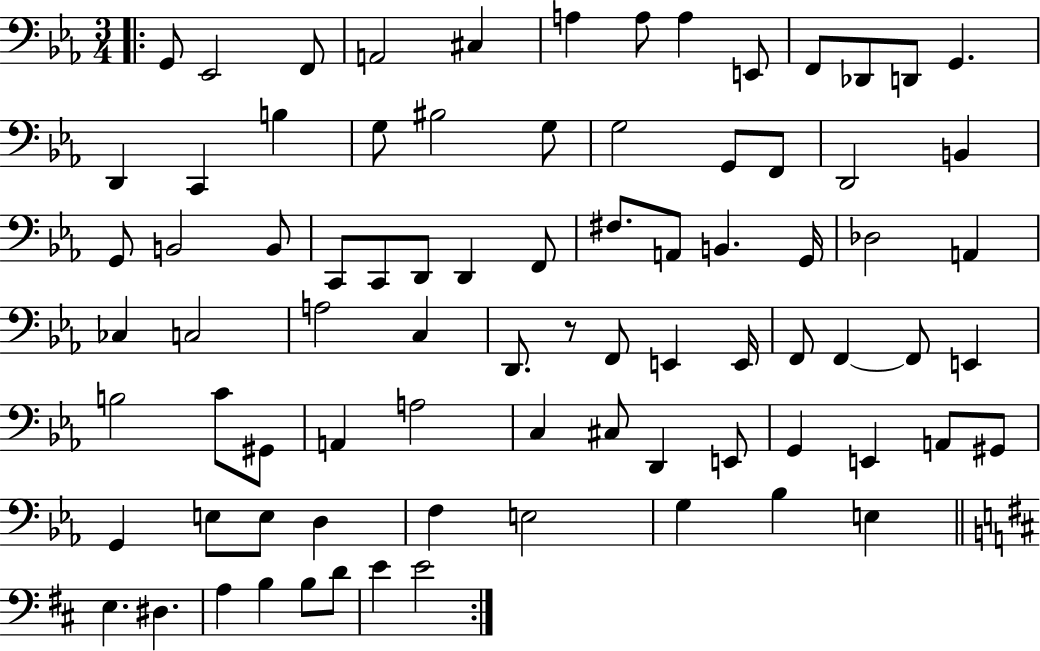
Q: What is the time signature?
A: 3/4